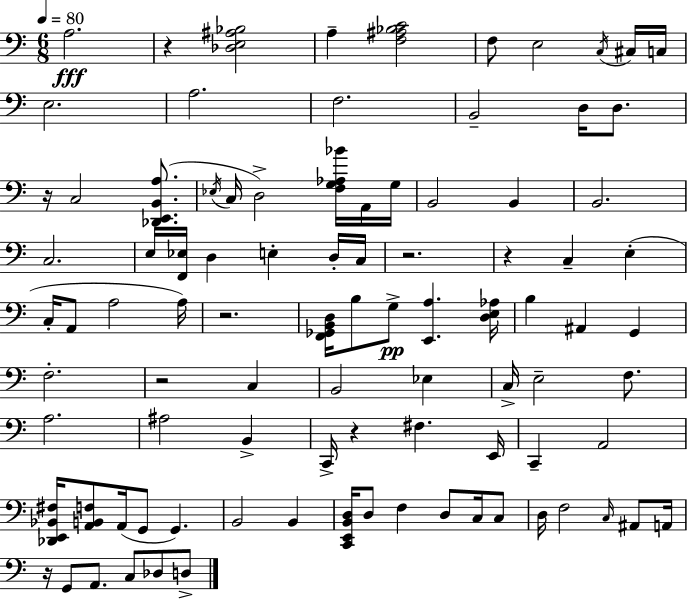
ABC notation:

X:1
T:
M:6/8
L:1/8
Q:1/4=80
K:Am clef=bass
!fff!A,6 | z2 [_D,E,^A,_B,]4 | !tenuto!A,2 [F,^A,_B,C]4 | F, E,4 {/C,/2} ^C,/2 =C,/2 |
E,6 | A,6 | F,6 | !tenuto!B,,4 D,/2 D,3/2 |
z/2 C,4 ([_D,,E,,B,,A,]3/2 | {/_E,/2} C,/2 !accent!D,4) [F,G,_A,_B]/2 =A,,/2 G,/2 | B,,4 B,,2 | B,,6 |
C,6 | E,/2 [F,,_E,]/2 D,2 .=E,2 .D,/2 C,/2 | z6 | z2 !tenuto!C,2 (.E,2 |
.C,/2 A,, A,4 A,/2) | z6 | [F,,_G,,B,,D,]/2 B, !pp!!accent!=G, [E,,A,]3 [D,E,_A,]/2 | B,2 ^A,,2 G,,2 |
.F,6 | z4 C,2 | B,,4 _E,2 | !accent!C,/2 !tenuto!E,4 F,3/2 |
A,6 | ^A,4 !accent!B,,2 | !accent!C,,/2 z2 ^F,3 E,,/2 | !tenuto!C,,2 A,,4 |
[_D,,E,,_B,,^F,]/2 [A,,=B,,=F,] (A,,/2 G,, G,,3) | B,,4 B,,2 | [C,,E,,B,,D,]/2 D, F,2 D, C,/2 C, | D,/2 F,4 {C,/2} ^A,, =A,,/2 |
z/2 G,, A,,3/2 C, _D, !accent!=D, |]